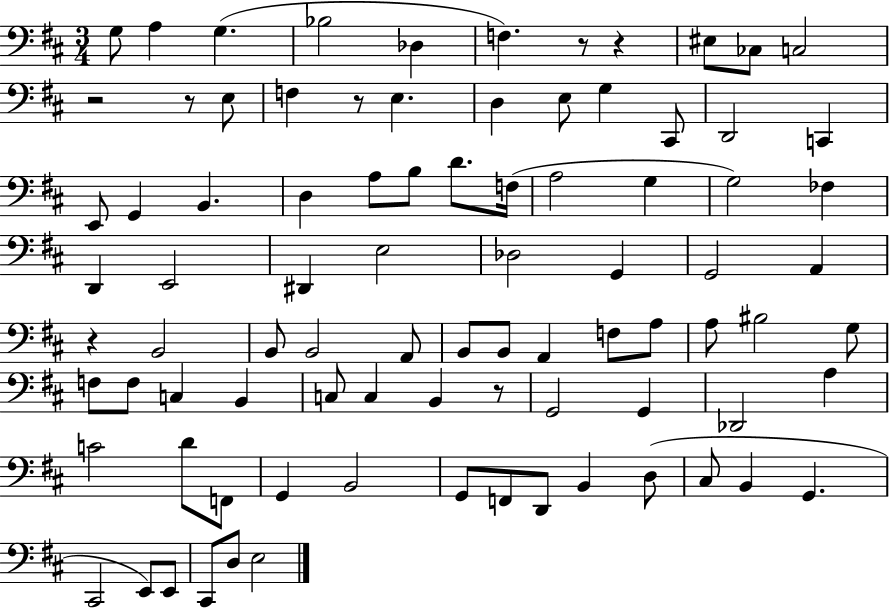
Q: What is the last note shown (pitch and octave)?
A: E3